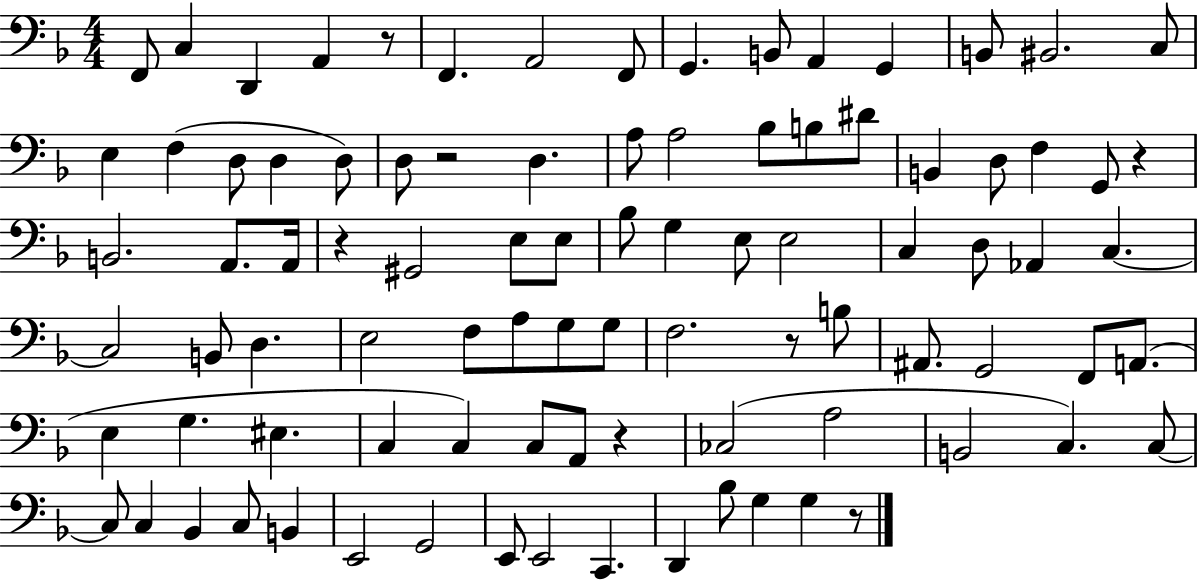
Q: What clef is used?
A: bass